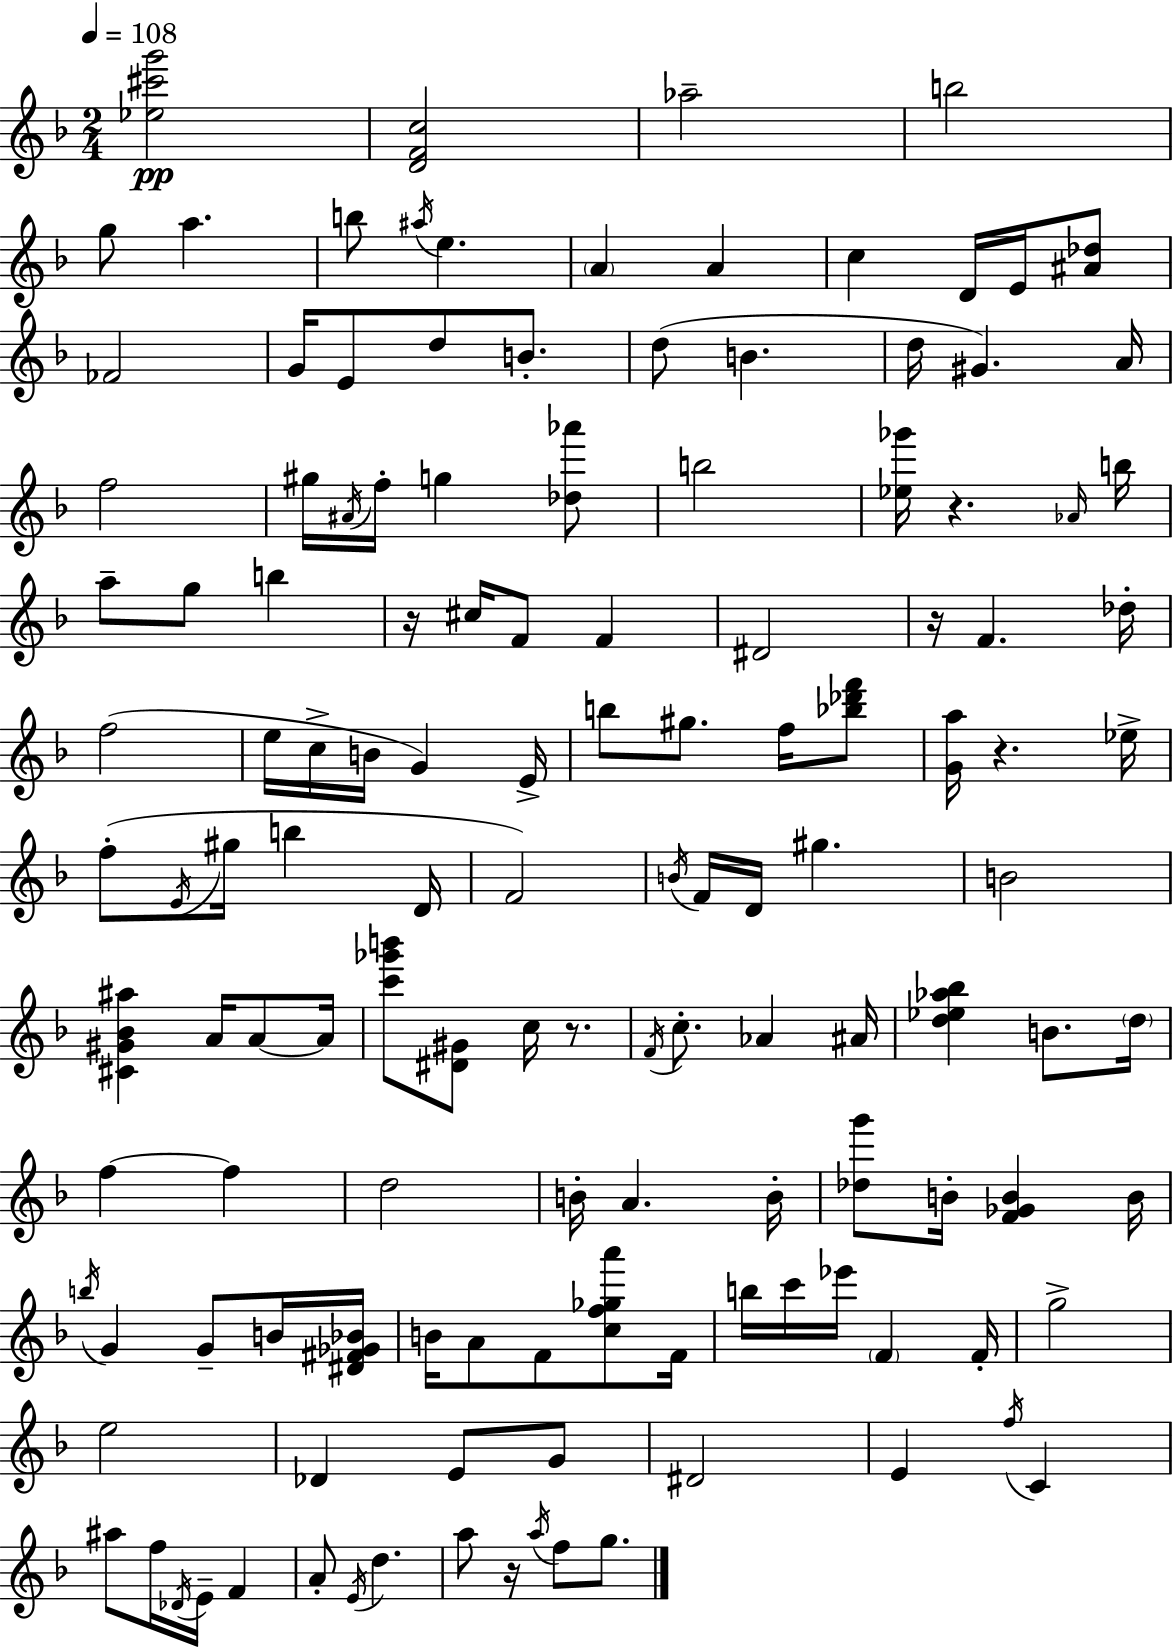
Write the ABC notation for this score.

X:1
T:
M:2/4
L:1/8
Q:1/4=108
K:F
!pp![_e^c'g']4 | [DFc]4 | !tenuto!_a4 | =b4 |
g a3 | =b {/^a/2} e3 | A2 A2 | c2 D/2 E/2 [^A_d] |
_F4 | G/2 E d .=B3/2 | (d =B3 | d/2 ^G3) A/2 |
f4 | ^g/2 {/^A/2} .f/2 =g2 [_d_a'] | =b4 | [_e_g']/2 z3 {_A/2} =b/2 |
!tenuto!a g =b2 | z/2 ^c/2 F F2 | ^D4 | z/2 F3 ._d/2 |
(f4 | e/2 !accent!c/2 =B/2 G2) !accent!E/2 | =b ^g3/2 f/2 [_b_d'f'] | [Ga]/2 z3 !accent!_e/2 |
(.f {/E/2} ^g/2 =b2 D/2 | F4) | {/=B/2} F/2 D/2 ^g3 | =B4 |
[^C^GB^a]2 =A/2 =A- =A/2 | [c'_g'=b'] [^D^G] c/2 z3/2 | {/F/2} .c3/2 _A2 ^A/2 | [d_e_ab]2 =B3/2 d/2 |
f2- f2 | d4 | .=B/2 A3 .=B/2 | [_dg'] .=B/2 [F_G=B]2 =B/2 |
{/=b/2} G2 !tenuto!G =B/2 [^D^F_G_B]/2 | =B/2 A F [cf_ga'] F/2 | =b/2 c'/2 _e'/2 F2 .F/2 | !accent!g4 |
e4 | _D2 E G | ^D4 | E2 {/f/2} C2 |
^a f/2 {/_D/2} !tenuto!E/2 F2 | .A {/E/2} d3 | a z/2 {/a/2} f g3/2 |]